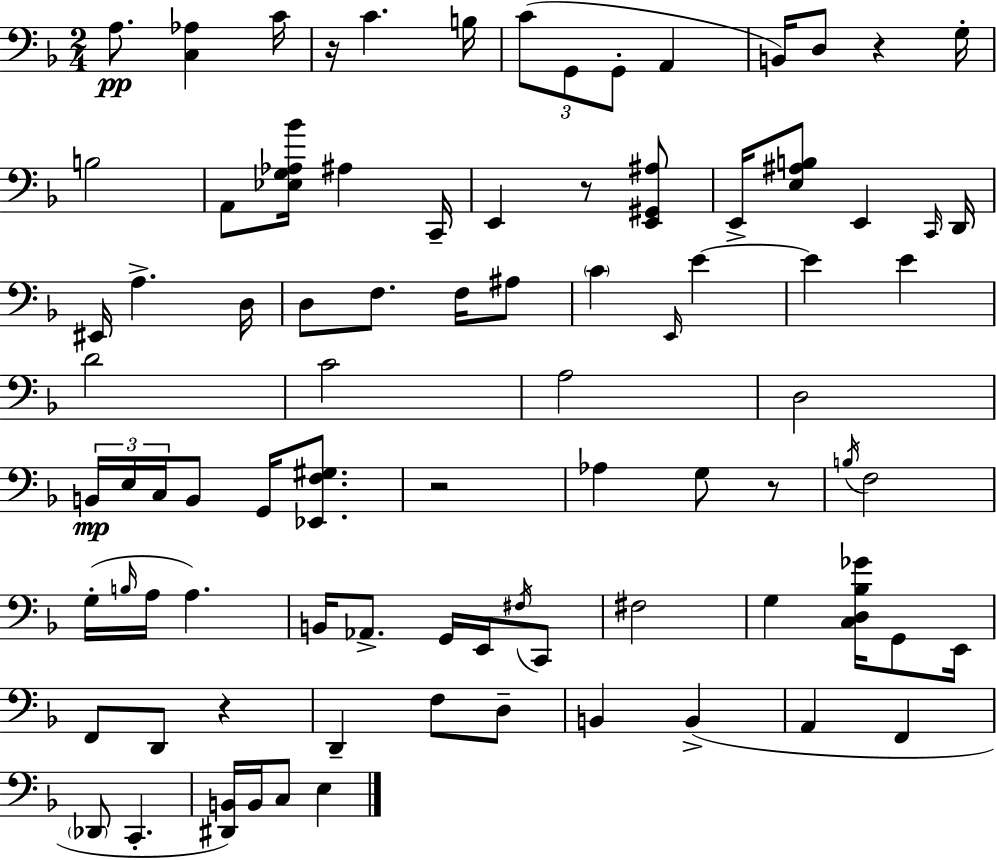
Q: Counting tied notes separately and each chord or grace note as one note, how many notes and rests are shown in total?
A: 86